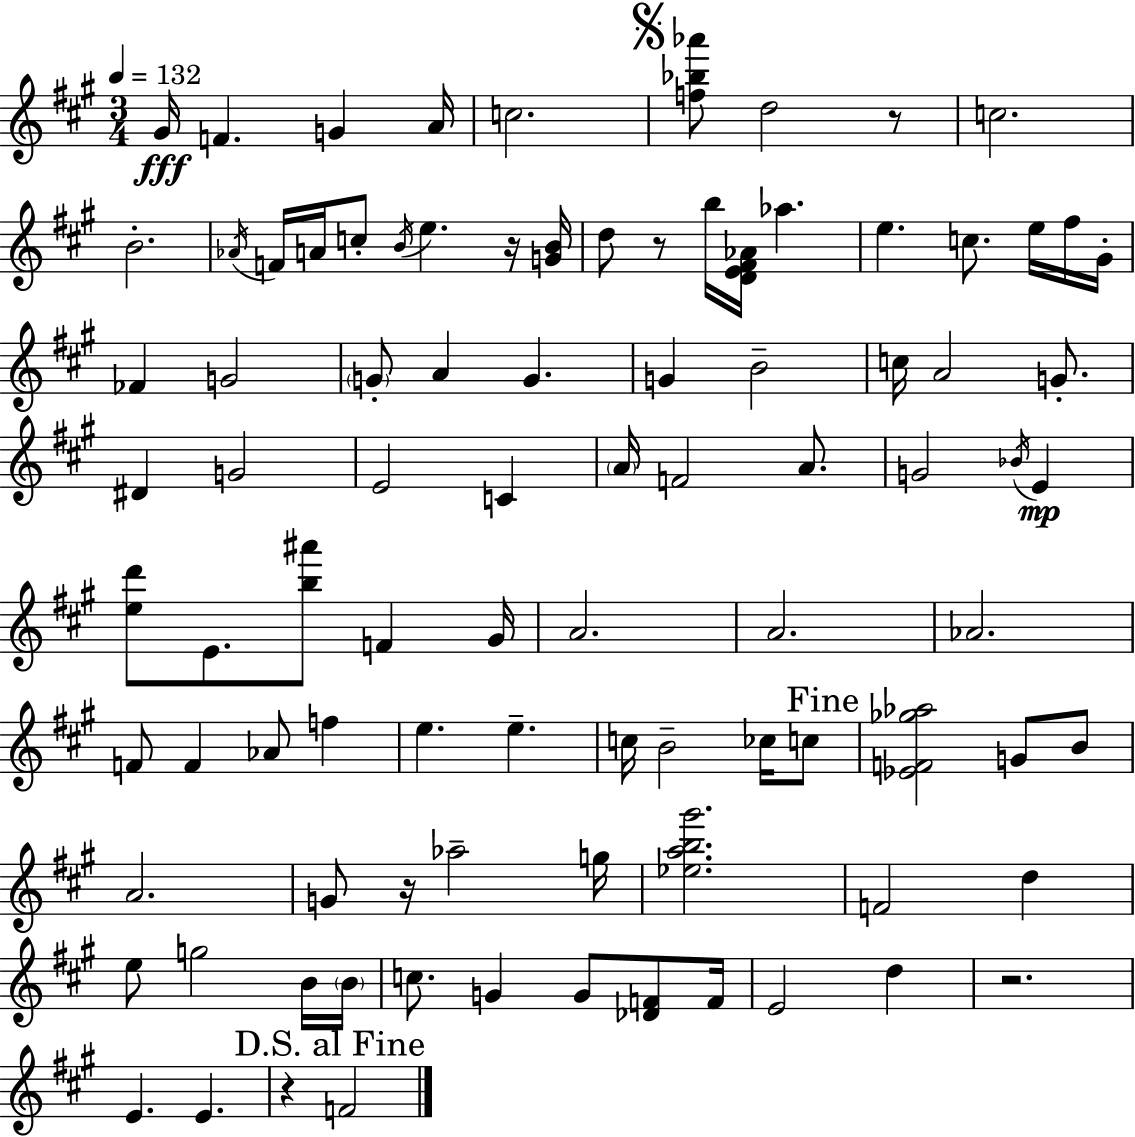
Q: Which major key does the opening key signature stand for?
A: A major